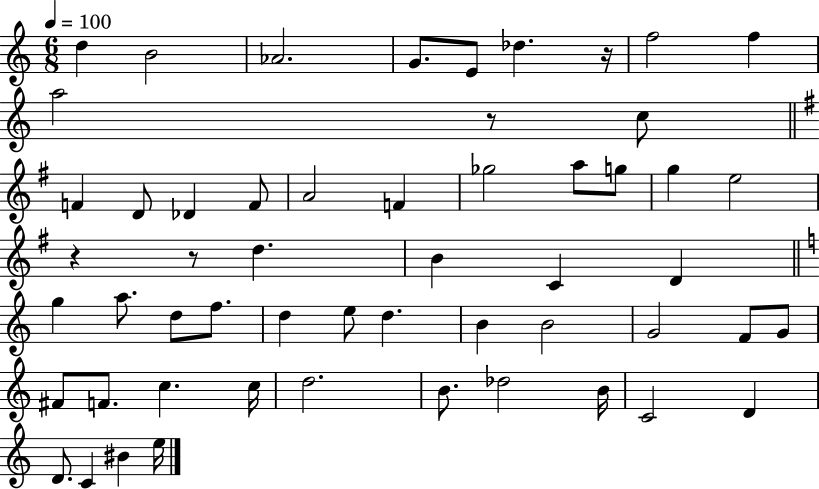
{
  \clef treble
  \numericTimeSignature
  \time 6/8
  \key c \major
  \tempo 4 = 100
  d''4 b'2 | aes'2. | g'8. e'8 des''4. r16 | f''2 f''4 | \break a''2 r8 c''8 | \bar "||" \break \key g \major f'4 d'8 des'4 f'8 | a'2 f'4 | ges''2 a''8 g''8 | g''4 e''2 | \break r4 r8 d''4. | b'4 c'4 d'4 | \bar "||" \break \key c \major g''4 a''8. d''8 f''8. | d''4 e''8 d''4. | b'4 b'2 | g'2 f'8 g'8 | \break fis'8 f'8. c''4. c''16 | d''2. | b'8. des''2 b'16 | c'2 d'4 | \break d'8. c'4 bis'4 e''16 | \bar "|."
}